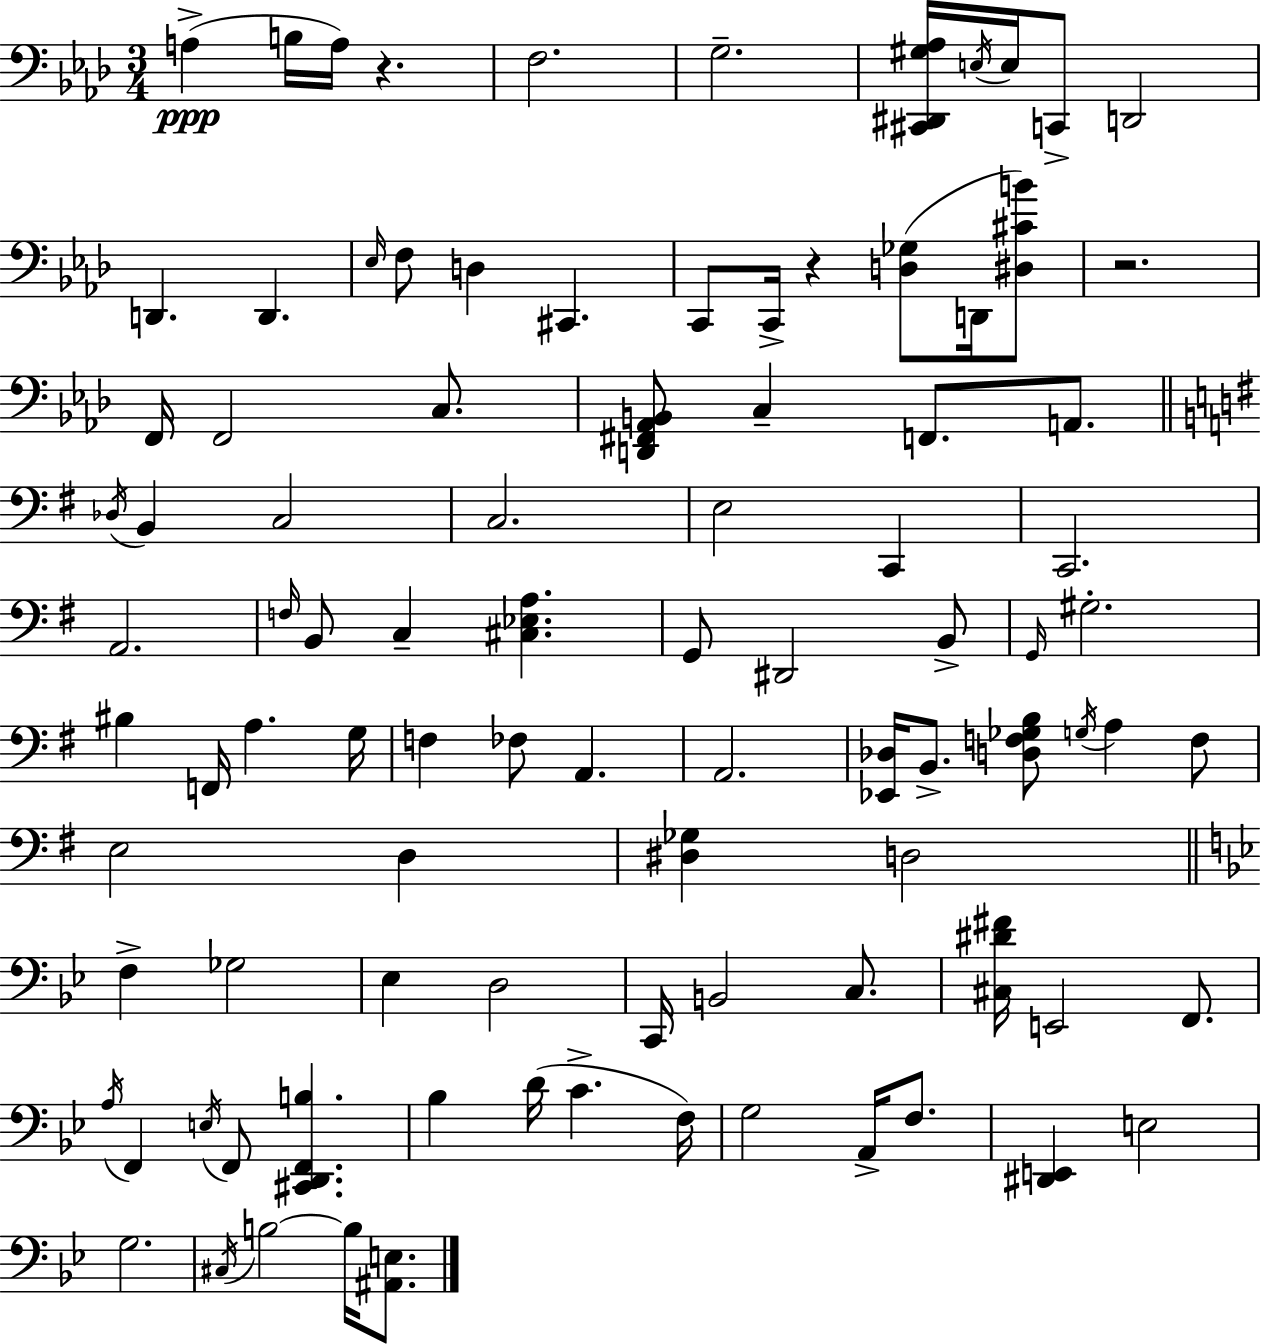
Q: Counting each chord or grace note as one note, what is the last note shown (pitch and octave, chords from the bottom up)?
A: [A#2,E3]